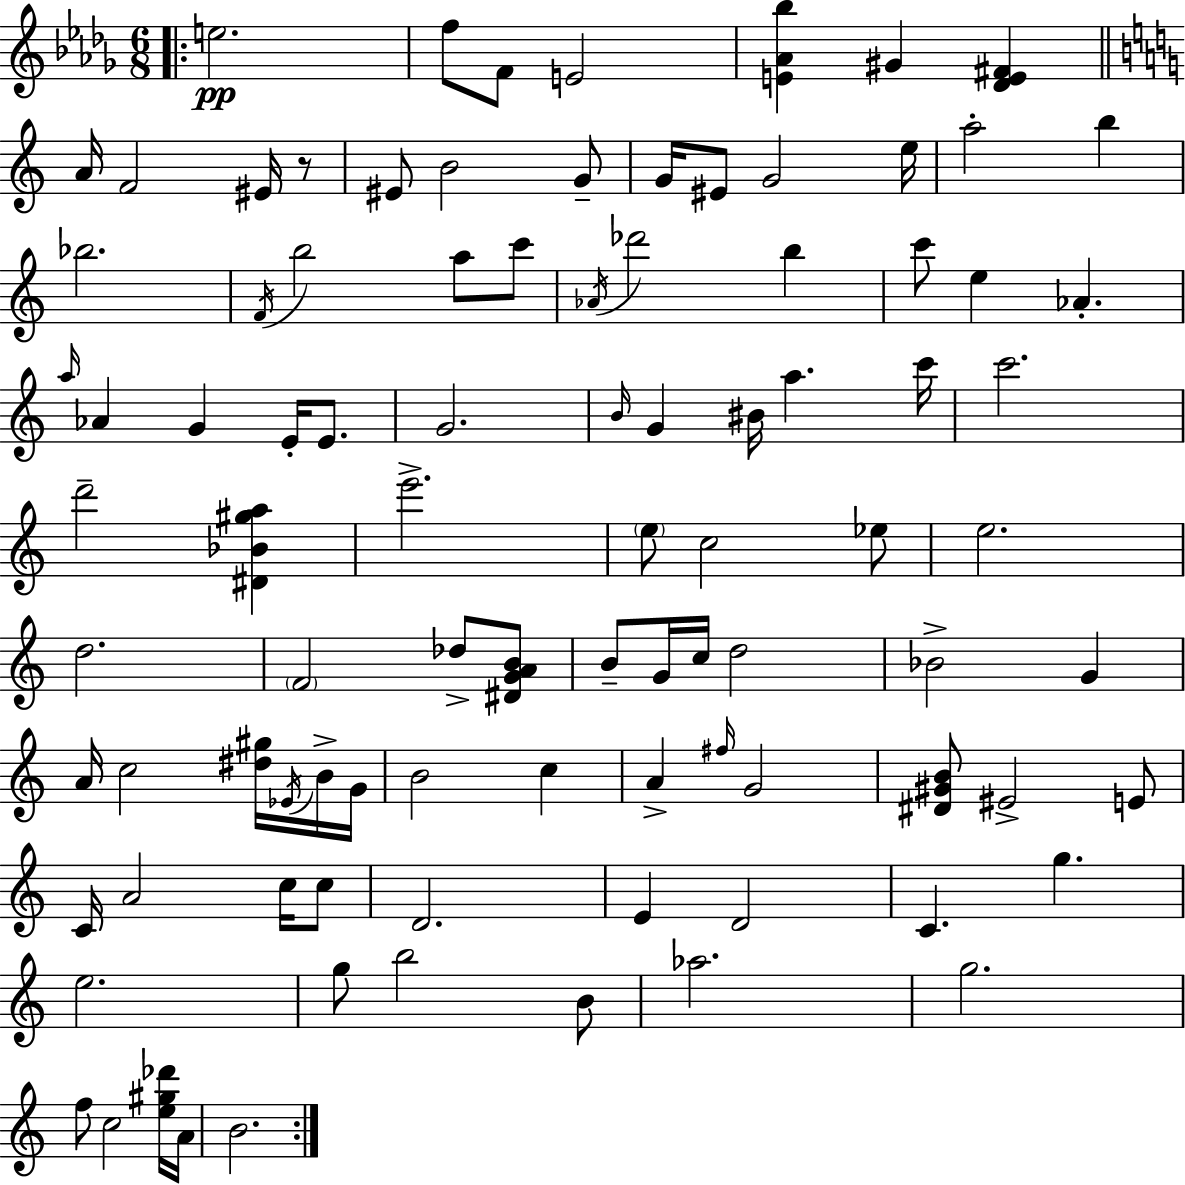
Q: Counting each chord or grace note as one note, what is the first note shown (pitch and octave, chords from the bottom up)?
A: E5